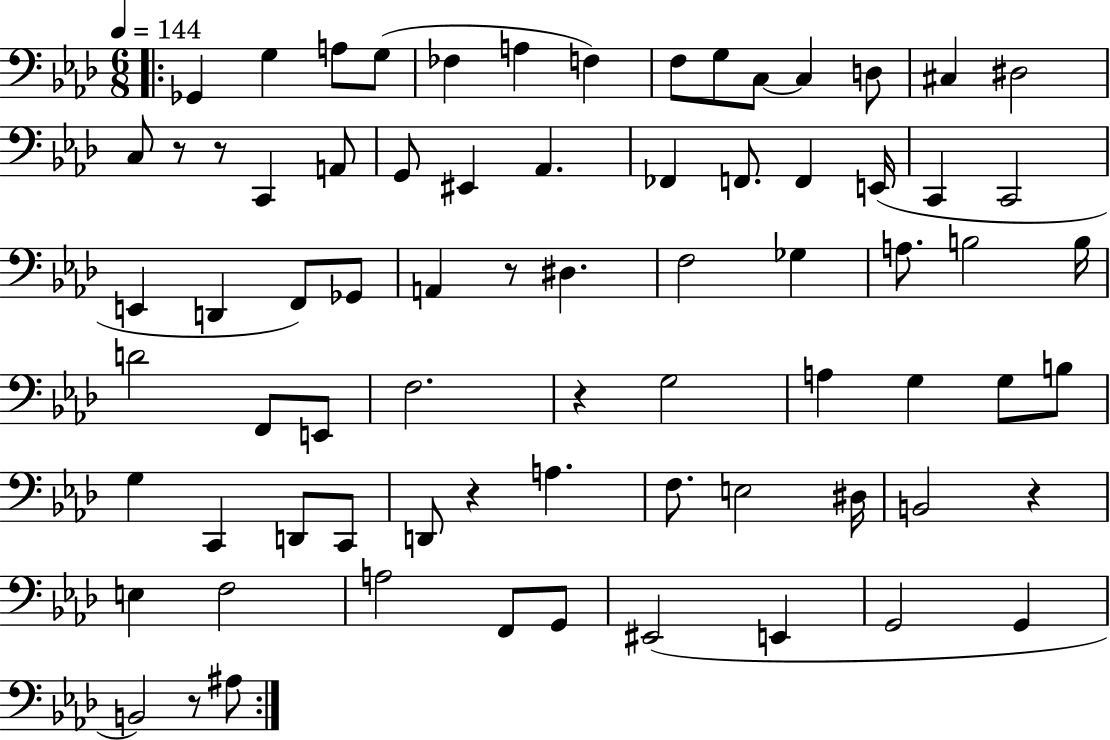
Gb2/q G3/q A3/e G3/e Fb3/q A3/q F3/q F3/e G3/e C3/e C3/q D3/e C#3/q D#3/h C3/e R/e R/e C2/q A2/e G2/e E#2/q Ab2/q. Fb2/q F2/e. F2/q E2/s C2/q C2/h E2/q D2/q F2/e Gb2/e A2/q R/e D#3/q. F3/h Gb3/q A3/e. B3/h B3/s D4/h F2/e E2/e F3/h. R/q G3/h A3/q G3/q G3/e B3/e G3/q C2/q D2/e C2/e D2/e R/q A3/q. F3/e. E3/h D#3/s B2/h R/q E3/q F3/h A3/h F2/e G2/e E#2/h E2/q G2/h G2/q B2/h R/e A#3/e